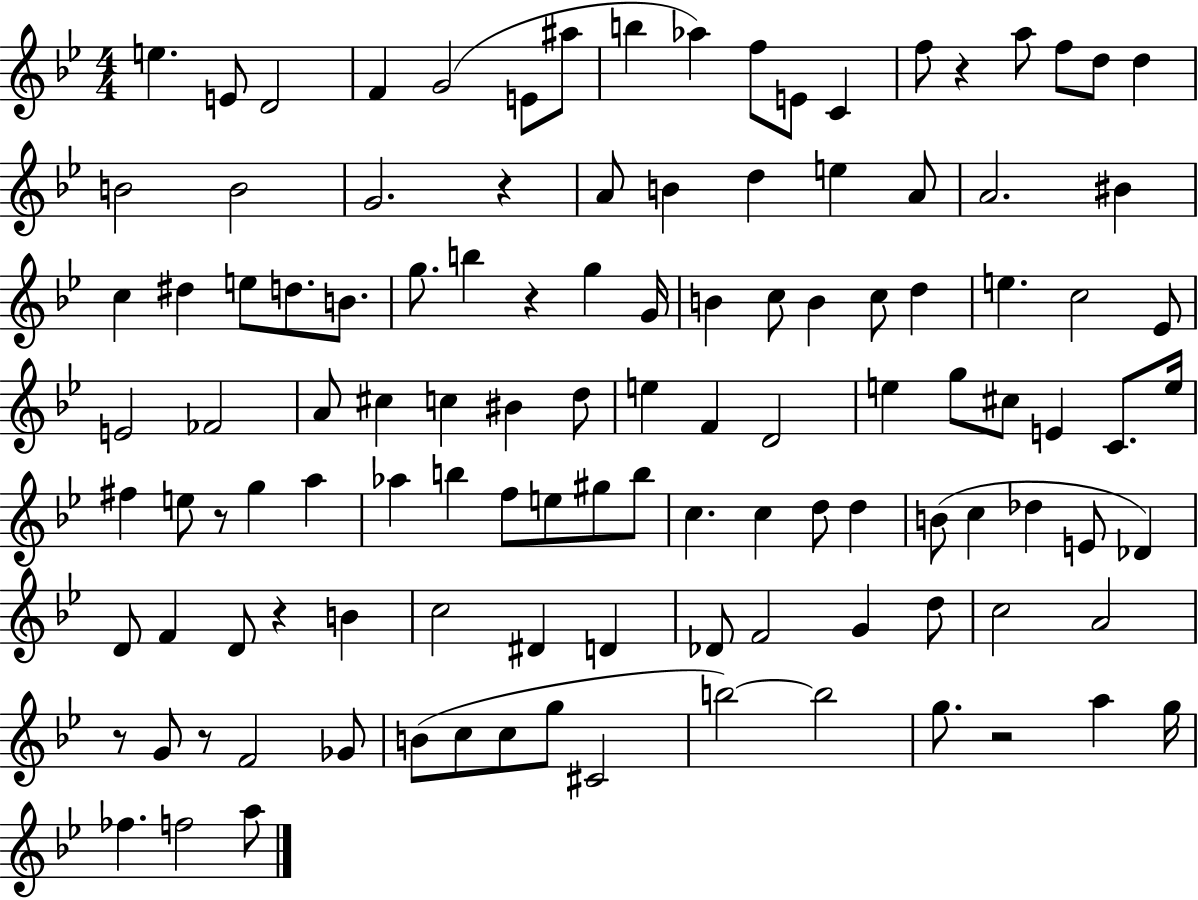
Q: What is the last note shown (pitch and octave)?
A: A5